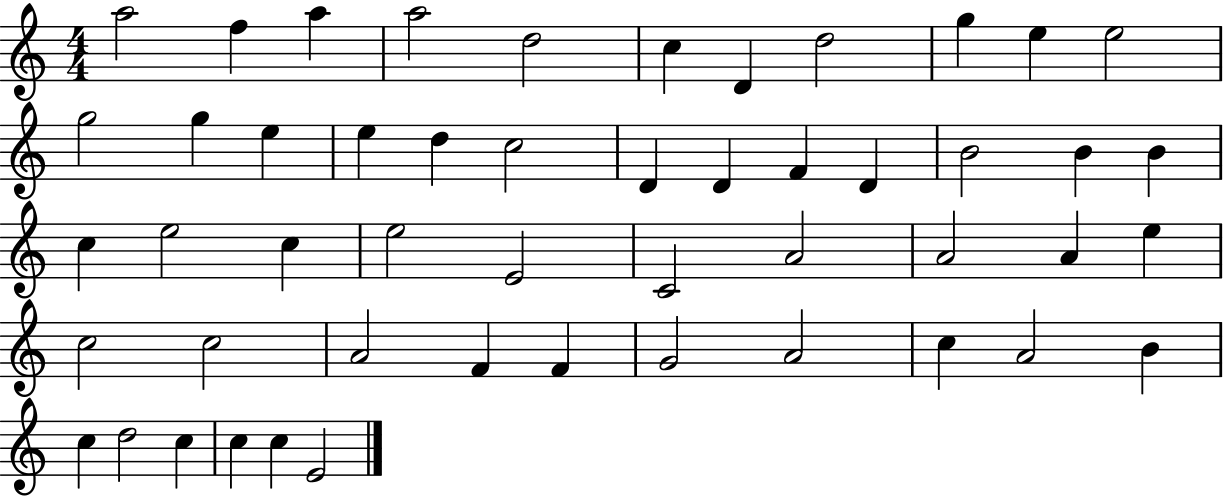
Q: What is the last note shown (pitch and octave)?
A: E4